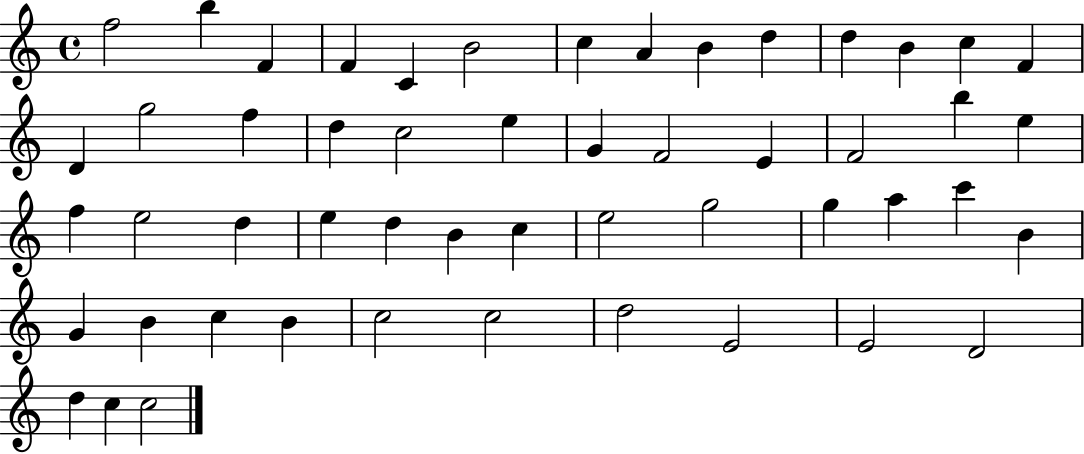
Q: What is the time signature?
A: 4/4